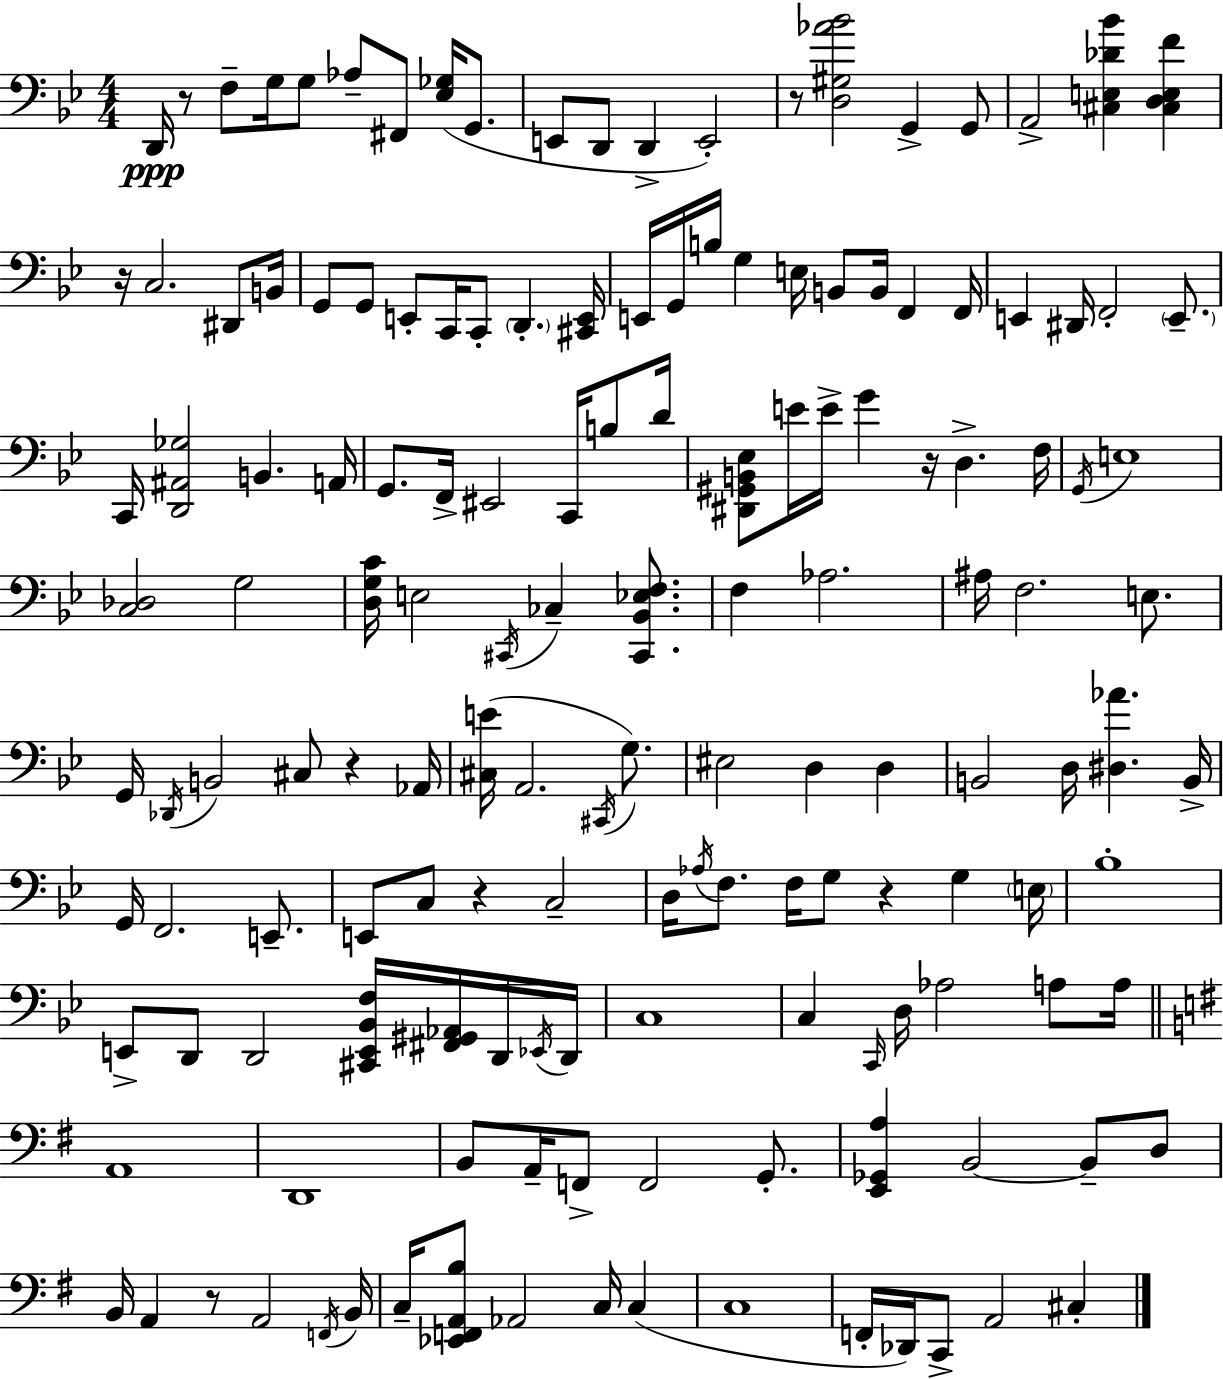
{
  \clef bass
  \numericTimeSignature
  \time 4/4
  \key bes \major
  d,16\ppp r8 f8-- g16 g8 aes8-- fis,8 <ees ges>16( g,8. | e,8 d,8 d,4-> e,2-.) | r8 <d gis aes' bes'>2 g,4-> g,8 | a,2-> <cis e des' bes'>4 <cis d e f'>4 | \break r16 c2. dis,8 b,16 | g,8 g,8 e,8-. c,16 c,8-. \parenthesize d,4.-. <cis, e,>16 | e,16 g,16 b16 g4 e16 b,8 b,16 f,4 f,16 | e,4 dis,16 f,2-. \parenthesize e,8.-- | \break c,16 <d, ais, ges>2 b,4. a,16 | g,8. f,16-> eis,2 c,16 b8 d'16 | <dis, gis, b, ees>8 e'16 e'16-> g'4 r16 d4.-> f16 | \acciaccatura { g,16 } e1 | \break <c des>2 g2 | <d g c'>16 e2 \acciaccatura { cis,16 } ces4-- <cis, bes, ees f>8. | f4 aes2. | ais16 f2. e8. | \break g,16 \acciaccatura { des,16 } b,2 cis8 r4 aes,16 | <cis e'>16( a,2. \acciaccatura { cis,16 }) g8. | eis2 d4 d4 | b,2 d16 <dis aes'>4. b,16-> | \break g,16 f,2. e,8.-- | e,8 c8 r4 c2-- | d16 \acciaccatura { aes16 } f8. f16 g8 r4 g4 \parenthesize e16 | bes1-. | \break e,8-> d,8 d,2 <cis, e, bes, f>16 <fis, gis, aes,>16 d,16 \acciaccatura { ees,16 } d,16 | c1 | c4 \grace { c,16 } d16 aes2 a8 a16 | \bar "||" \break \key e \minor a,1 | d,1 | b,8 a,16-- f,8-> f,2 g,8.-. | <e, ges, a>4 b,2~ b,8-- d8 | \break b,16 a,4 r8 a,2 \acciaccatura { f,16 } b,16 | c16-- <ees, f, a, b>8 aes,2 c16 c4( | c1 | f,16-. des,16) c,8-> a,2 cis4-. | \break \bar "|."
}